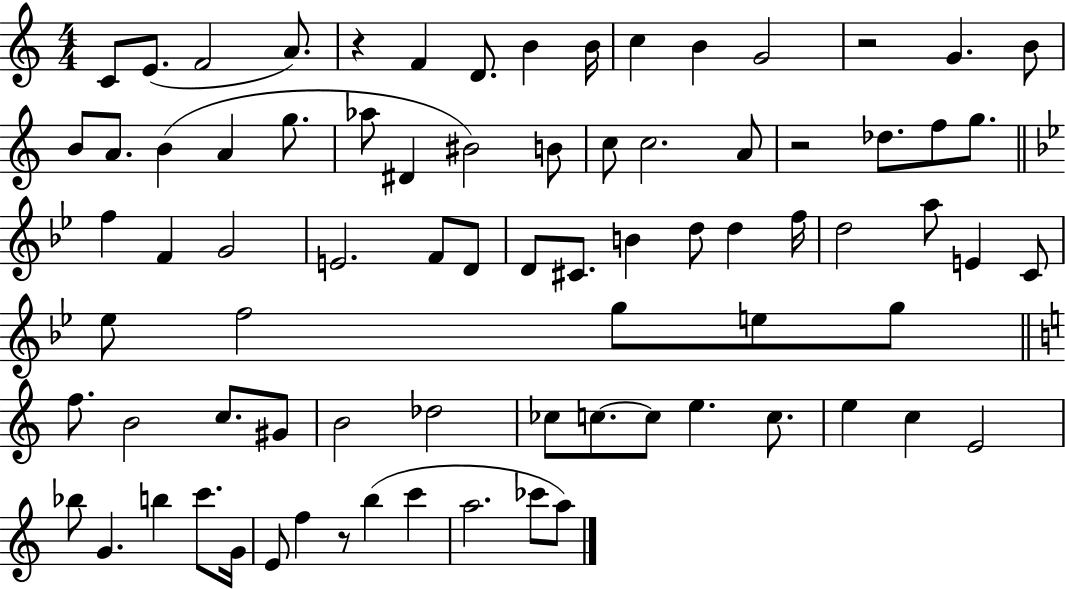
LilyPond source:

{
  \clef treble
  \numericTimeSignature
  \time 4/4
  \key c \major
  c'8 e'8.( f'2 a'8.) | r4 f'4 d'8. b'4 b'16 | c''4 b'4 g'2 | r2 g'4. b'8 | \break b'8 a'8. b'4( a'4 g''8. | aes''8 dis'4 bis'2) b'8 | c''8 c''2. a'8 | r2 des''8. f''8 g''8. | \break \bar "||" \break \key bes \major f''4 f'4 g'2 | e'2. f'8 d'8 | d'8 cis'8. b'4 d''8 d''4 f''16 | d''2 a''8 e'4 c'8 | \break ees''8 f''2 g''8 e''8 g''8 | \bar "||" \break \key c \major f''8. b'2 c''8. gis'8 | b'2 des''2 | ces''8 c''8.~ c''8 e''4. c''8. | e''4 c''4 e'2 | \break bes''8 g'4. b''4 c'''8. g'16 | e'8 f''4 r8 b''4( c'''4 | a''2. ces'''8 a''8) | \bar "|."
}